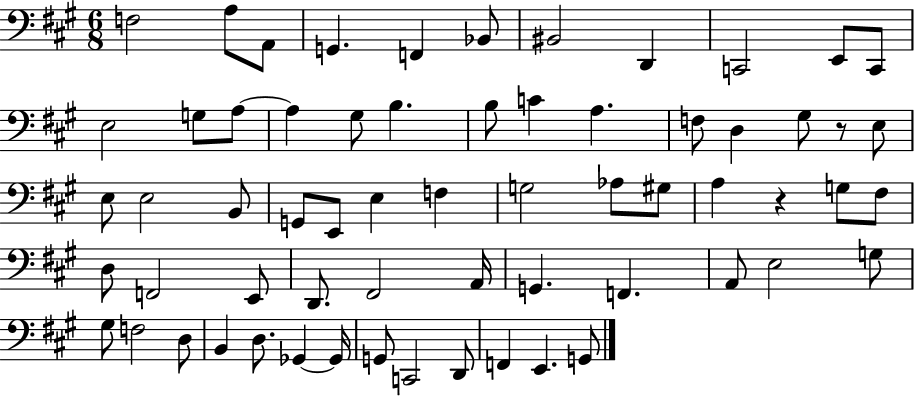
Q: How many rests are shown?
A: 2